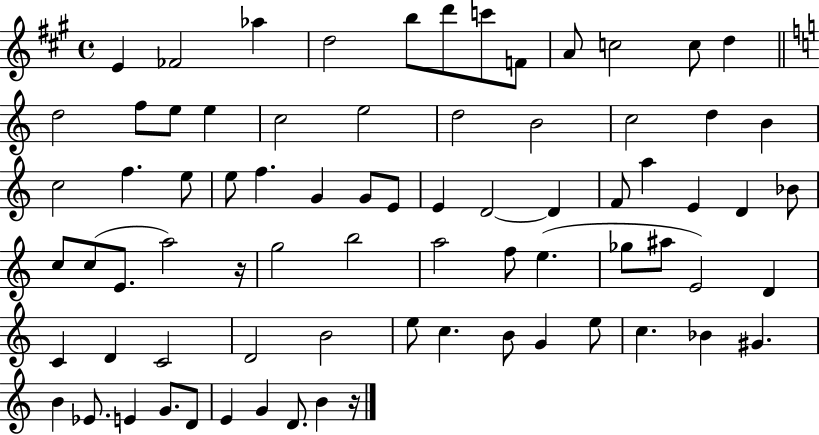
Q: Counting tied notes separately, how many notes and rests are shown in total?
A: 76